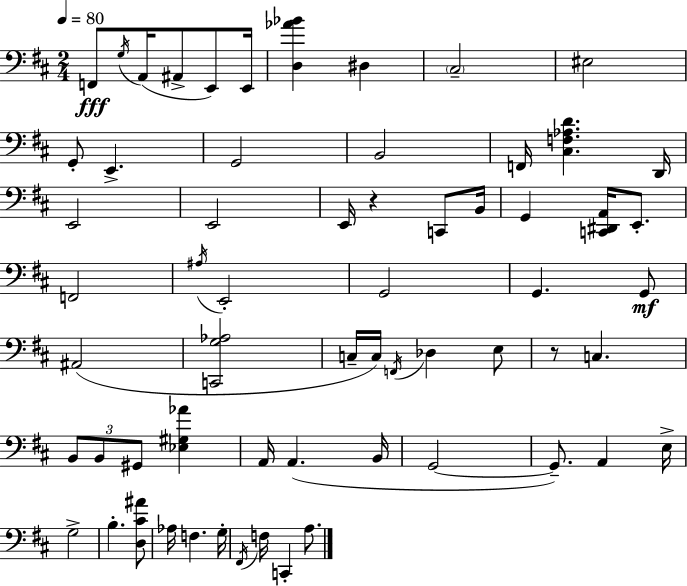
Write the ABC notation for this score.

X:1
T:
M:2/4
L:1/8
Q:1/4=80
K:D clef=bass
!fff!=F,, {/G,/2} (A,,/2 !accent!^A,, E,,) E,,/2 | [D,_A_B]2 ^D,2 | !tenuto!C,4 | ^E,4 |
.G,, !accent!E,,3 | G,,4 | B,,4 | =F,,/2 [C,=F,_A,D]3 D,,/2 |
E,,4 | E,,4 | E,,/2 z2 =C,, B,,/2 | G,,2 [=C,,^D,,A,,]/2 .E,,3/2 |
=F,,4 | {/^A,/2} .E,,4 | G,,4 | G,,3 !mf!G,, |
(^A,,4 | [=C,,G,_A,]4 | !tenuto!=C,/2 =C,/2) {/=F,,/2} _D,2 E, | z =C,3 |
(3B,, B,, ^G,, [_E,^G,_A]2 | A,,/2 (A,,3 B,,/2 | G,,4- | !tenuto!G,,3/2) A,,2 !accent!E,/2 |
!accent!G,4 | .B,3 [D,C^A] | _A,/2 =F,3 .G,/2 | {/F,,/2} =F,/2 .=C,,2 A,3/2 |]